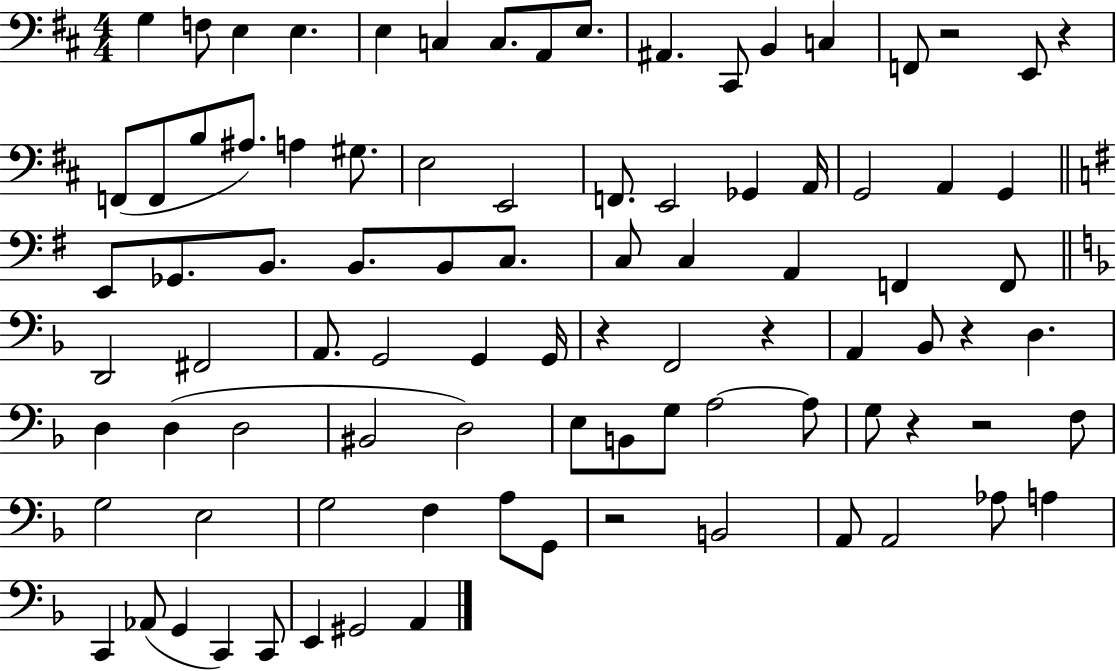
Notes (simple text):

G3/q F3/e E3/q E3/q. E3/q C3/q C3/e. A2/e E3/e. A#2/q. C#2/e B2/q C3/q F2/e R/h E2/e R/q F2/e F2/e B3/e A#3/e. A3/q G#3/e. E3/h E2/h F2/e. E2/h Gb2/q A2/s G2/h A2/q G2/q E2/e Gb2/e. B2/e. B2/e. B2/e C3/e. C3/e C3/q A2/q F2/q F2/e D2/h F#2/h A2/e. G2/h G2/q G2/s R/q F2/h R/q A2/q Bb2/e R/q D3/q. D3/q D3/q D3/h B#2/h D3/h E3/e B2/e G3/e A3/h A3/e G3/e R/q R/h F3/e G3/h E3/h G3/h F3/q A3/e G2/e R/h B2/h A2/e A2/h Ab3/e A3/q C2/q Ab2/e G2/q C2/q C2/e E2/q G#2/h A2/q